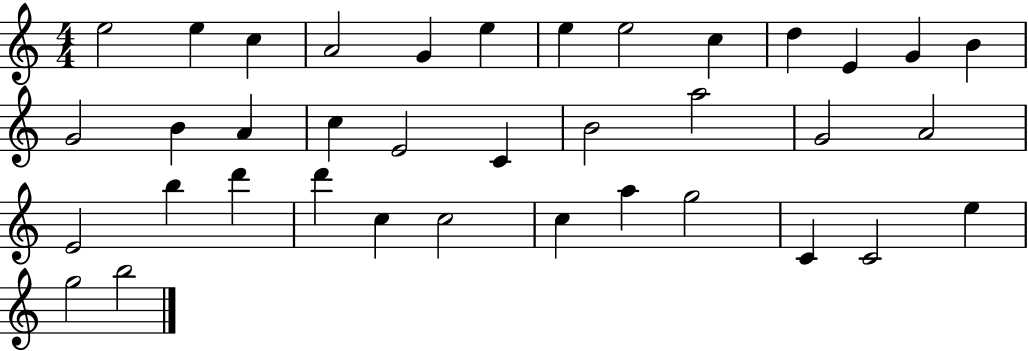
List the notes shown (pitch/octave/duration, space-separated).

E5/h E5/q C5/q A4/h G4/q E5/q E5/q E5/h C5/q D5/q E4/q G4/q B4/q G4/h B4/q A4/q C5/q E4/h C4/q B4/h A5/h G4/h A4/h E4/h B5/q D6/q D6/q C5/q C5/h C5/q A5/q G5/h C4/q C4/h E5/q G5/h B5/h